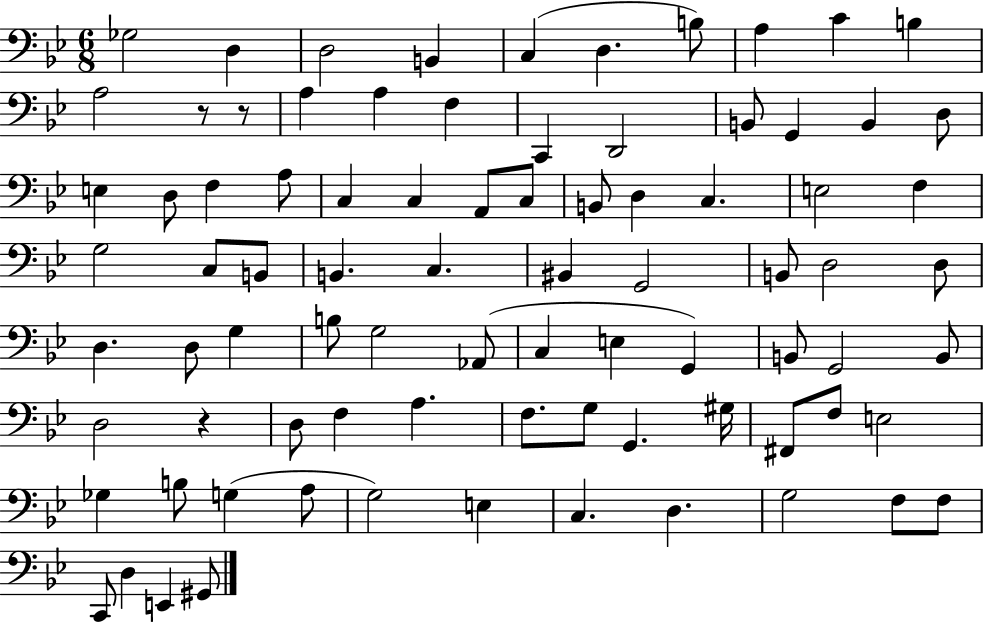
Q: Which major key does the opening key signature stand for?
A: Bb major